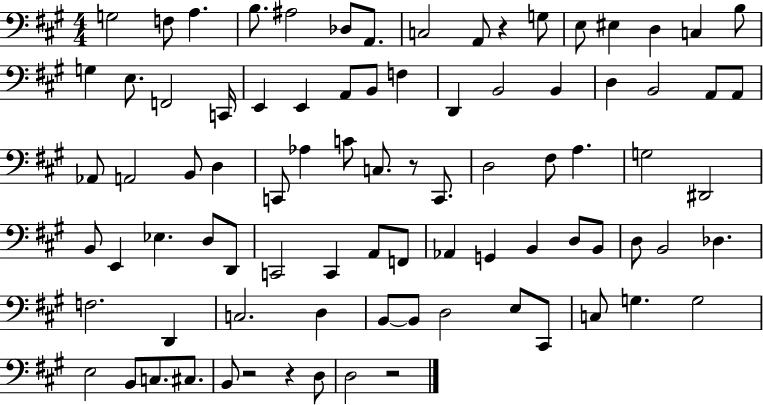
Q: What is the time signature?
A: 4/4